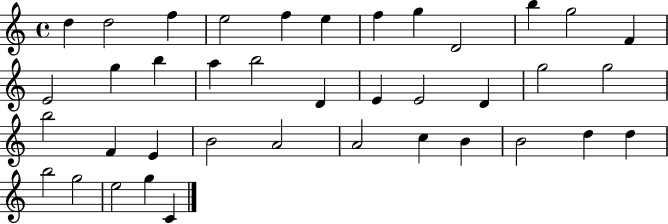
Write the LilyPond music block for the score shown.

{
  \clef treble
  \time 4/4
  \defaultTimeSignature
  \key c \major
  d''4 d''2 f''4 | e''2 f''4 e''4 | f''4 g''4 d'2 | b''4 g''2 f'4 | \break e'2 g''4 b''4 | a''4 b''2 d'4 | e'4 e'2 d'4 | g''2 g''2 | \break b''2 f'4 e'4 | b'2 a'2 | a'2 c''4 b'4 | b'2 d''4 d''4 | \break b''2 g''2 | e''2 g''4 c'4 | \bar "|."
}